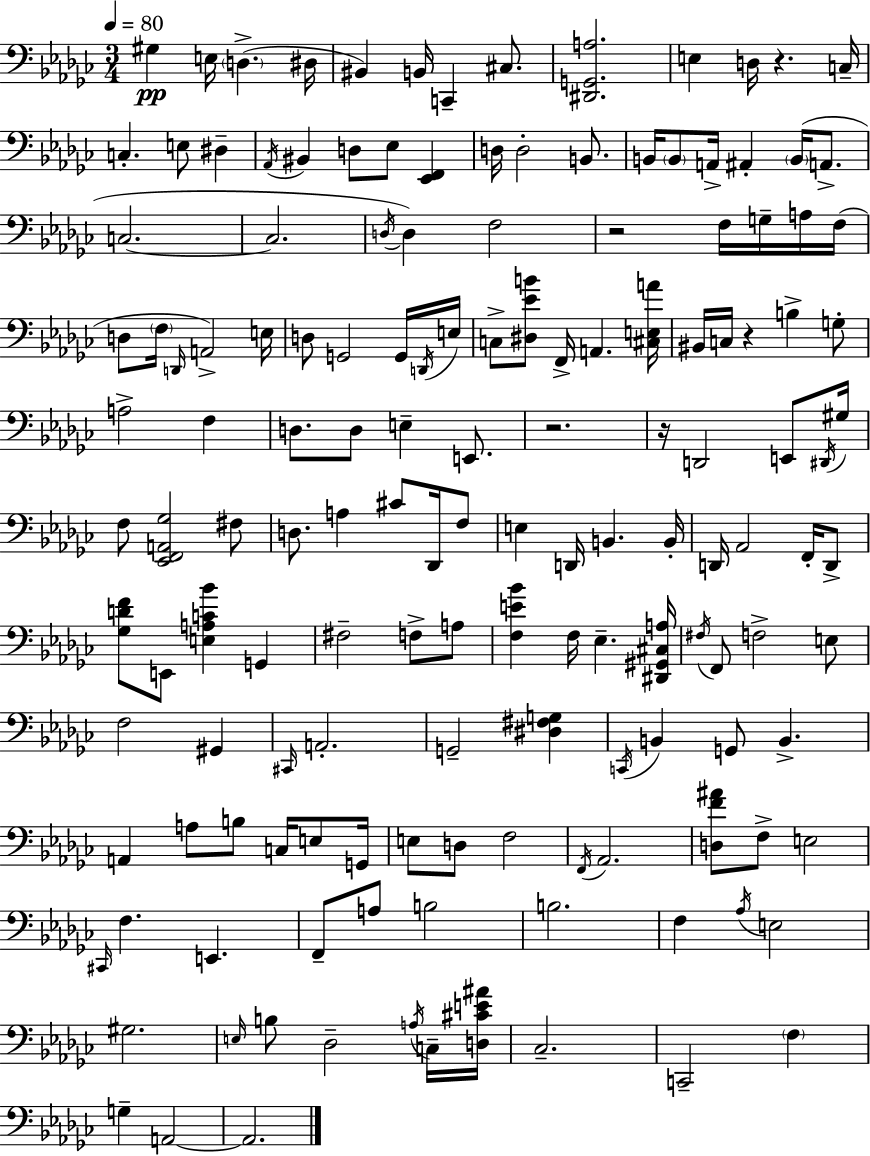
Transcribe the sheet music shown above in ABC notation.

X:1
T:
M:3/4
L:1/8
Q:1/4=80
K:Ebm clef=bass
!pp!^G,2 =E,/2 (!accent!=D,3 ^D,/2 | ^B,,2) =B,,/2 !tenuto!=C,,2 ^C,3/2 | [^D,,=G,,=A,]6 | =E,2 =D,/2 z3 !tenuto!=C,/2 |
.=C,3 =E, !tenuto!^D,2 | {/A,,/2} ^B,,2 =D, E, [E,,F,,]2 | =D,/2 .=D,4 =B,,3/2 | =B,,/2 =B,, !accent!=A,,/2 .^A,,2 (=B,,/2 !accent!=A,,3/2 |
=C,6- | =C,6 | {/=D,/2} =D,2) F,4 | z4 F,/2 !tenuto!=G,/2 =A,/2 (F,/2 |
=D, F,/2 {=D,,/2} !accent!=A,,4) =E,/2 | =D, =G,,4 =G,,/2 {/=D,,/2} =E,/2 | !accent!=C, [^D,E=B] !accent!F,,/2 =A,,3 [^C,=E,=A]/2 | ^B,,/2 =C,/2 z2 !accent!=B,2 .=G, |
!accent!=A,4 F,2 | =D,3/2 =D, !tenuto!=E,2 =E,,3/2 | z6 | z/2 =D,,4 =E,, {/^D,,/2} ^G,/2 |
F, [E,,F,,=A,,G,]4 ^F, | =D,3/2 =A,2 ^C _D,,/2 F, | =E,2 =D,,/2 =B,,3 .=B,,/2 | =D,,/2 A,,4 .F,,/2 !accent!=D,, |
[G,=DF] =E,, [=E,=A,=CB]2 =G,,2 | !tenuto!^F,4 !accent!=F, =A, | [F,=EB]2 F,/2 !tenuto!_E,3 [^D,,^G,,^C,=A,]/2 | {/^F,/2} =F,, !accent!=F,4 =E, |
F,4 ^G,,2 | {^C,,/2} .=A,,6 | !tenuto!=G,,4 [^D,^F,=G,]2 | {/=C,,/2} =B,,2 =G,, !accent!=B,,3 |
=A,,2 =A, =B, =C,/2 =E, =G,,/2 | =E, =D, F,4 | {/F,,/2} A,,6 | [=D,F^A] !accent!F, =E,4 |
{^C,,/2} F,3 =E,,3 | !tenuto!F,, =A, =B,4 | =B,6 | F,2 {/A,/2} =E,4 |
^G,6 | {=E,/2} =B, !tenuto!D,4 {/=A,/2} !tenuto!=C,/2 [=D,^C=E^A]/2 | !tenuto!C,6 | !tenuto!=C,,4 F,2 |
!tenuto!=G,2 =A,,4- | =A,,6 |]